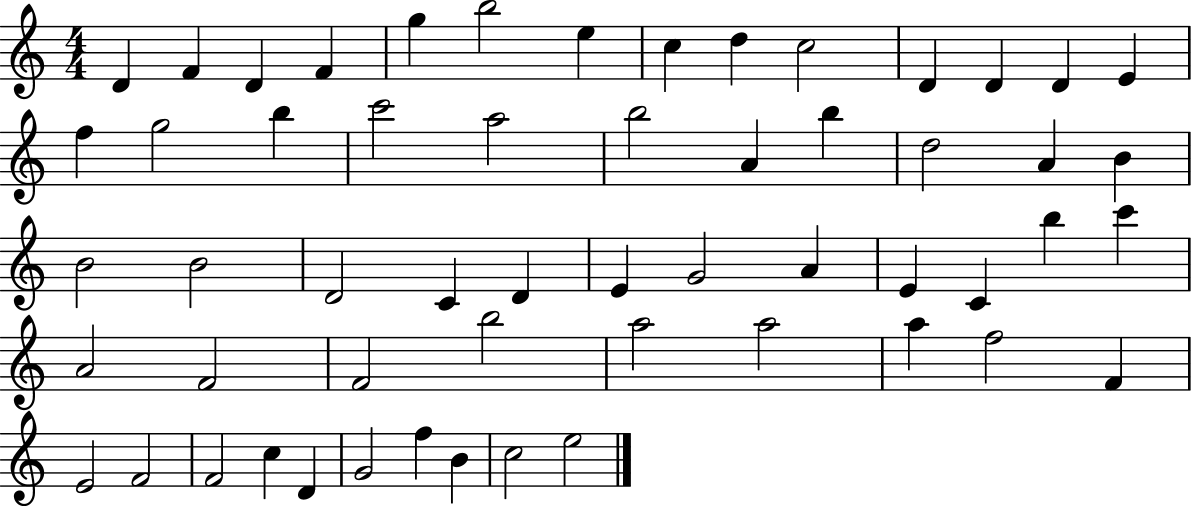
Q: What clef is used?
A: treble